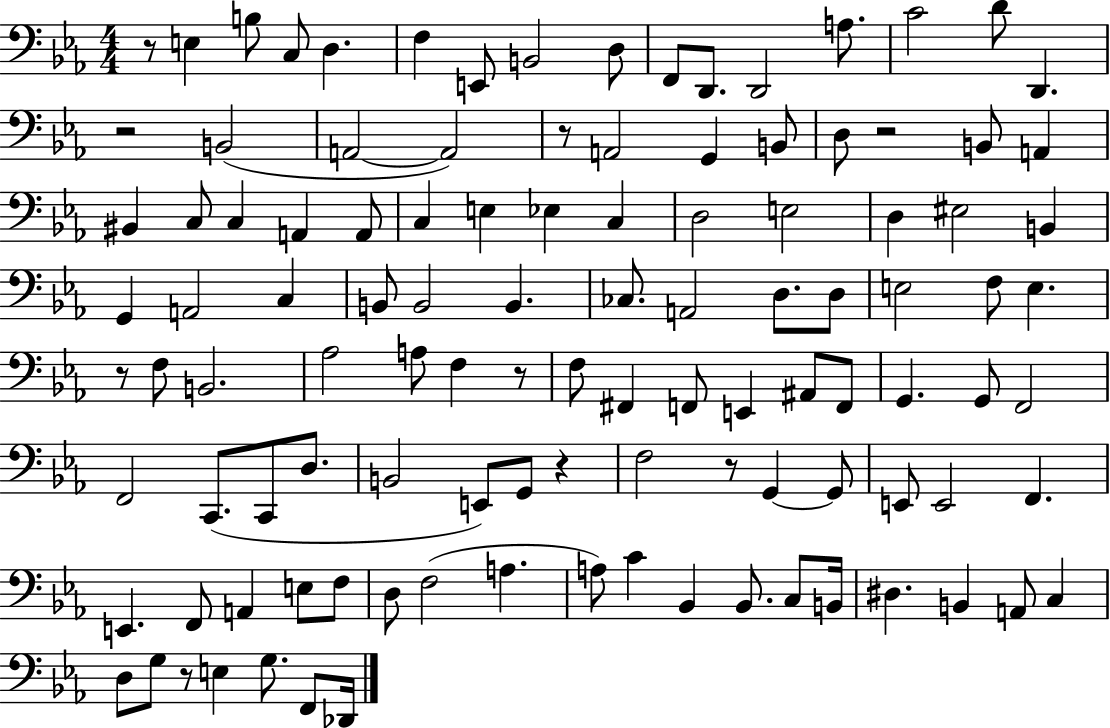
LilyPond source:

{
  \clef bass
  \numericTimeSignature
  \time 4/4
  \key ees \major
  r8 e4 b8 c8 d4. | f4 e,8 b,2 d8 | f,8 d,8. d,2 a8. | c'2 d'8 d,4. | \break r2 b,2( | a,2~ a,2) | r8 a,2 g,4 b,8 | d8 r2 b,8 a,4 | \break bis,4 c8 c4 a,4 a,8 | c4 e4 ees4 c4 | d2 e2 | d4 eis2 b,4 | \break g,4 a,2 c4 | b,8 b,2 b,4. | ces8. a,2 d8. d8 | e2 f8 e4. | \break r8 f8 b,2. | aes2 a8 f4 r8 | f8 fis,4 f,8 e,4 ais,8 f,8 | g,4. g,8 f,2 | \break f,2 c,8.( c,8 d8. | b,2 e,8) g,8 r4 | f2 r8 g,4~ g,8 | e,8 e,2 f,4. | \break e,4. f,8 a,4 e8 f8 | d8 f2( a4. | a8) c'4 bes,4 bes,8. c8 b,16 | dis4. b,4 a,8 c4 | \break d8 g8 r8 e4 g8. f,8 des,16 | \bar "|."
}